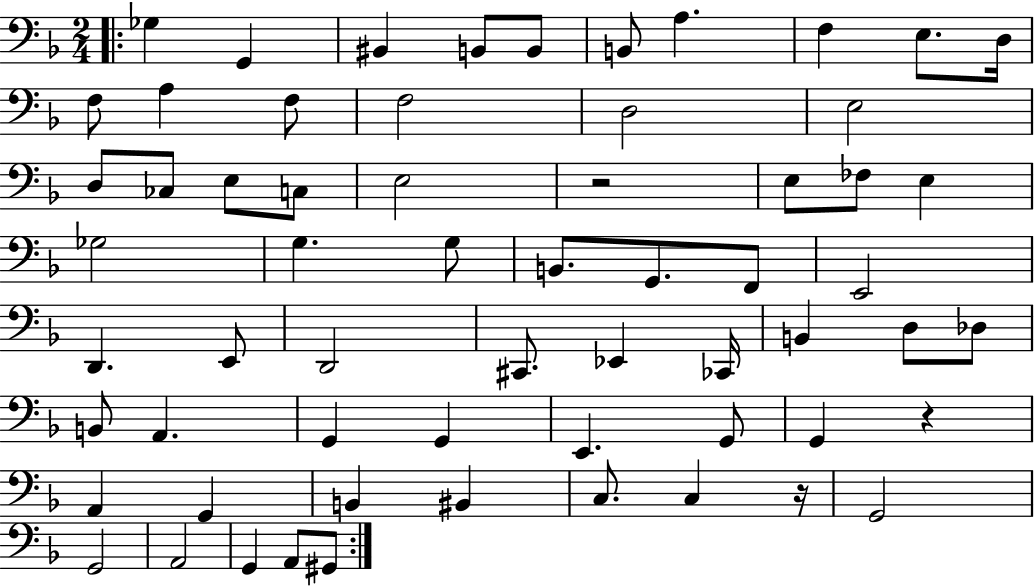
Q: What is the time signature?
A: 2/4